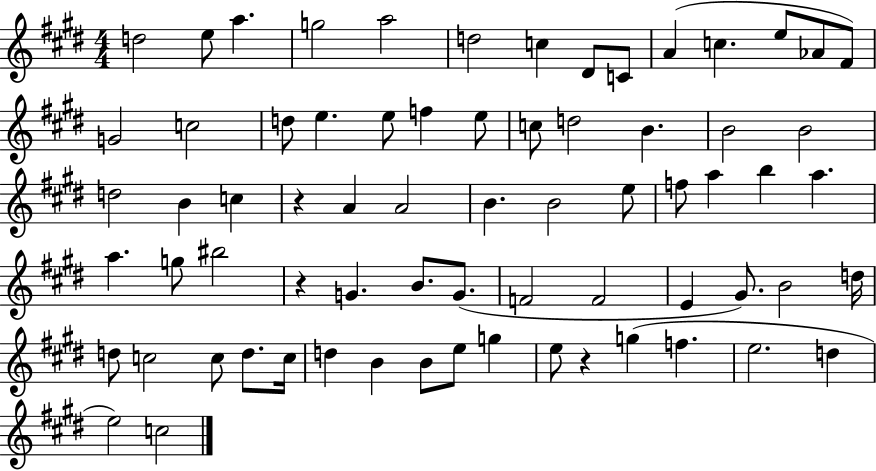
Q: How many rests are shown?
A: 3